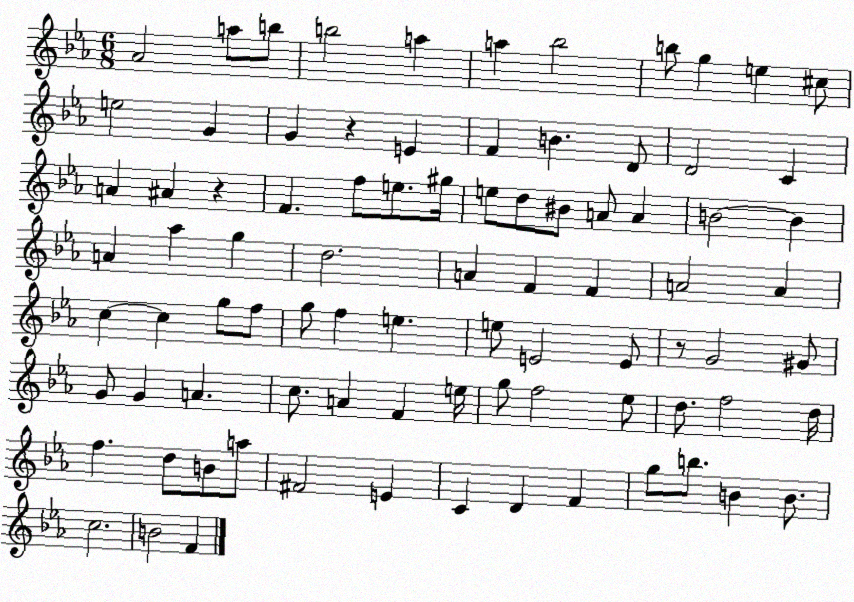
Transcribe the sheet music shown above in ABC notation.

X:1
T:
M:6/8
L:1/8
K:Eb
A4 =a =b | =b4 =a2 | =a2 b4 | =b g2 =e2 ^c |
=e4 G2 | G2 z2 =E2 | F2 =B3 D | D4 C2 |
=A2 ^A2 z2 | F3 f =e3/2 ^g/2 | =e d ^B =A =A2 | =B4- =B2 |
=A2 _a2 g2 | d6 | =A2 F2 F2 | =A4 =A2 |
c2- c2 g f | g f2 =e3 | =e =E4 =E | z G4 ^G |
G G2 =A3 | c3/2 =A2 F2 =e/2 | g f4 e | d3/2 f4 d/2 |
f3 d =B =a | ^F4 =E2 | C2 D2 F2 | g =b3/2 =B2 =B3/2 |
c6 | =B4 F2 |]